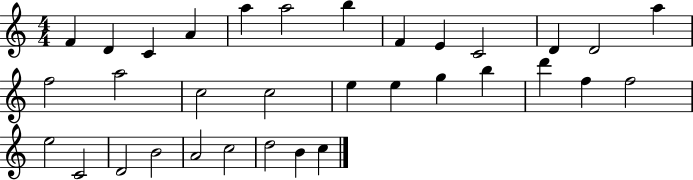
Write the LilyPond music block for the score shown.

{
  \clef treble
  \numericTimeSignature
  \time 4/4
  \key c \major
  f'4 d'4 c'4 a'4 | a''4 a''2 b''4 | f'4 e'4 c'2 | d'4 d'2 a''4 | \break f''2 a''2 | c''2 c''2 | e''4 e''4 g''4 b''4 | d'''4 f''4 f''2 | \break e''2 c'2 | d'2 b'2 | a'2 c''2 | d''2 b'4 c''4 | \break \bar "|."
}